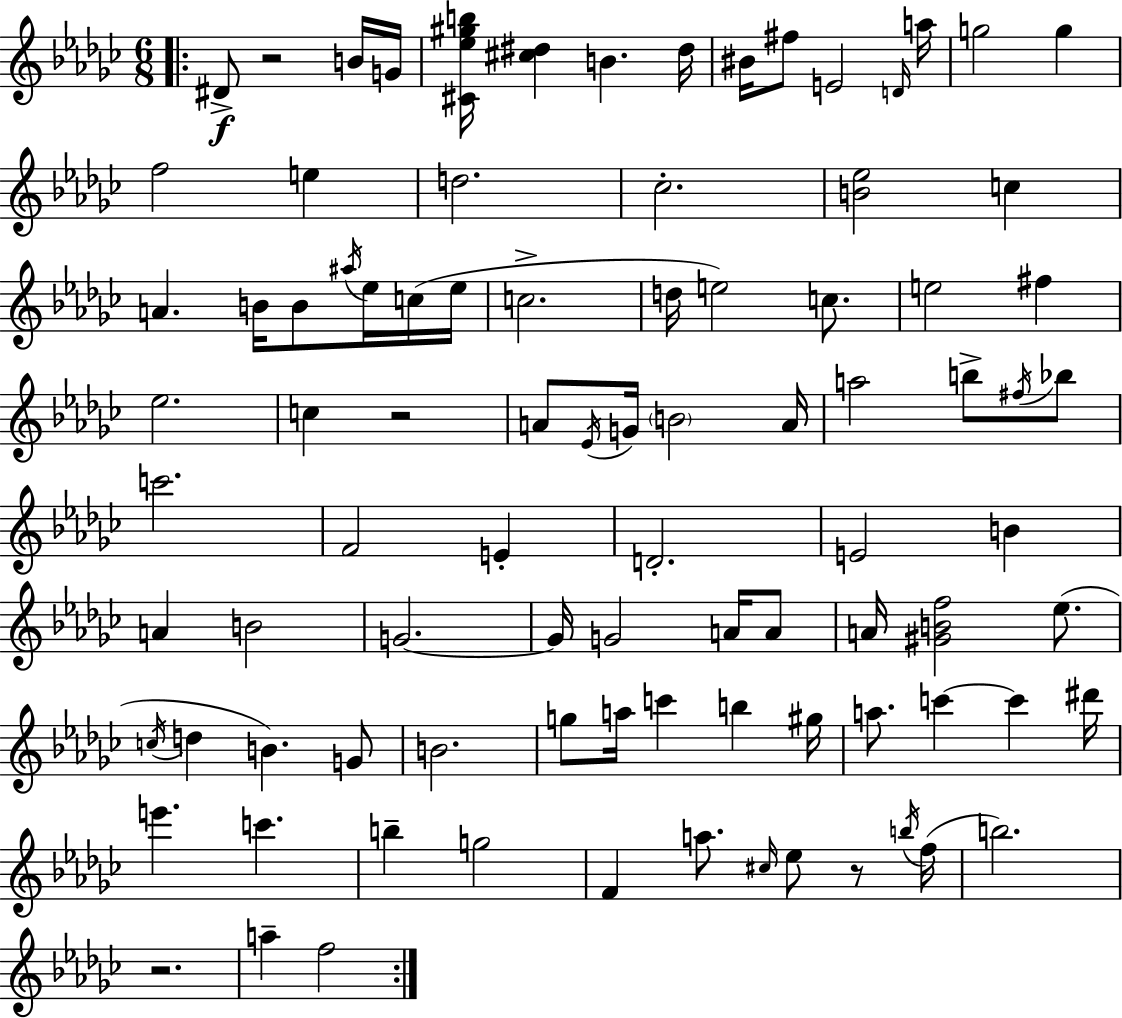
{
  \clef treble
  \numericTimeSignature
  \time 6/8
  \key ees \minor
  \repeat volta 2 { \bar ".|:" dis'8->\f r2 b'16 g'16 | <cis' ees'' gis'' b''>16 <cis'' dis''>4 b'4. dis''16 | bis'16 fis''8 e'2 \grace { d'16 } a''16 | g''2 g''4 | \break f''2 e''4 | d''2. | ces''2.-. | <b' ees''>2 c''4 | \break a'4. b'16 b'8 \acciaccatura { ais''16 } ees''16 c''16( ees''16 | c''2.-> | d''16 e''2) c''8. | e''2 fis''4 | \break ees''2. | c''4 r2 | a'8 \acciaccatura { ees'16 } g'16 \parenthesize b'2 a'16 | a''2 b''8-> \acciaccatura { fis''16 } bes''8 | \break c'''2. | f'2 e'4-. | d'2.-. | e'2 b'4 | \break a'4 b'2 | g'2.~ | g'16 g'2 a'16 a'8 | a'16 <gis' b' f''>2 ees''8.( | \break \acciaccatura { c''16 } d''4 b'4.) g'8 | b'2. | g''8 a''16 c'''4 b''4 gis''16 | a''8. c'''4~ c'''4 dis'''16 | \break e'''4. c'''4. | b''4-- g''2 | f'4 a''8. \grace { cis''16 } ees''8 r8 \acciaccatura { b''16 }( f''16 | b''2.) | \break r2. | a''4-- f''2 | }
}